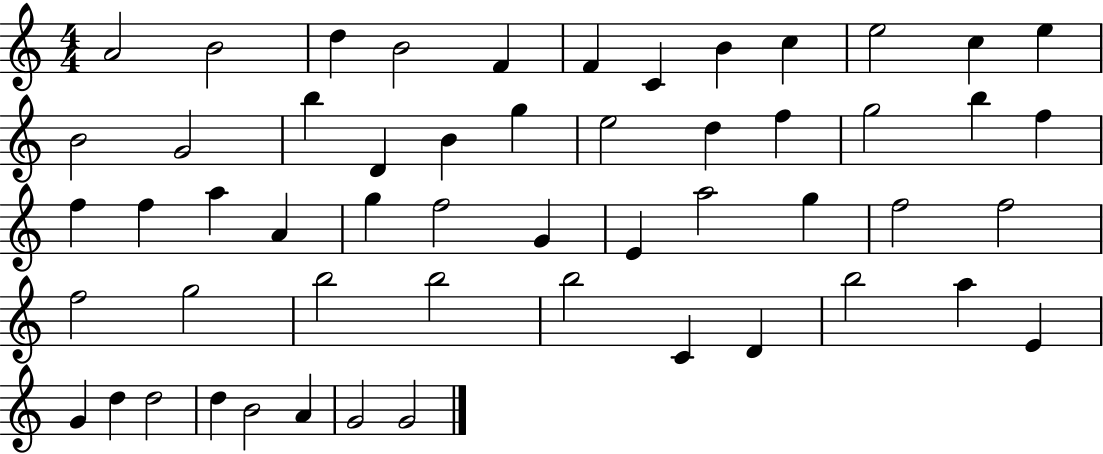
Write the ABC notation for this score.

X:1
T:
M:4/4
L:1/8
K:C
A4 B4 | d2 B4 F2 | F2 C2 B2 c2 | e4 c2 e2 |
B4 G4 | b2 D2 B2 g2 | e4 d2 f2 | g4 b2 f2 |
f2 f2 a2 A2 | g2 f4 G2 | E2 a4 g2 | f4 f4 |
f4 g4 | b4 b4 | b4 C2 D2 | b4 a2 E2 |
G2 d2 d4 | d2 B4 A2 | G4 G4 |]